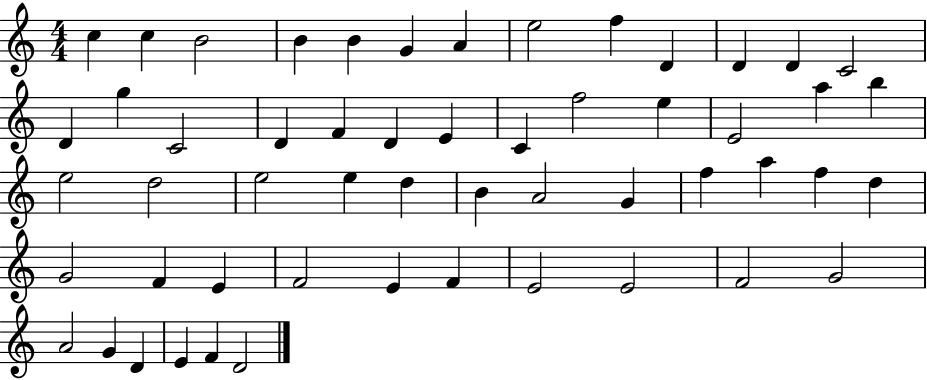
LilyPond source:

{
  \clef treble
  \numericTimeSignature
  \time 4/4
  \key c \major
  c''4 c''4 b'2 | b'4 b'4 g'4 a'4 | e''2 f''4 d'4 | d'4 d'4 c'2 | \break d'4 g''4 c'2 | d'4 f'4 d'4 e'4 | c'4 f''2 e''4 | e'2 a''4 b''4 | \break e''2 d''2 | e''2 e''4 d''4 | b'4 a'2 g'4 | f''4 a''4 f''4 d''4 | \break g'2 f'4 e'4 | f'2 e'4 f'4 | e'2 e'2 | f'2 g'2 | \break a'2 g'4 d'4 | e'4 f'4 d'2 | \bar "|."
}